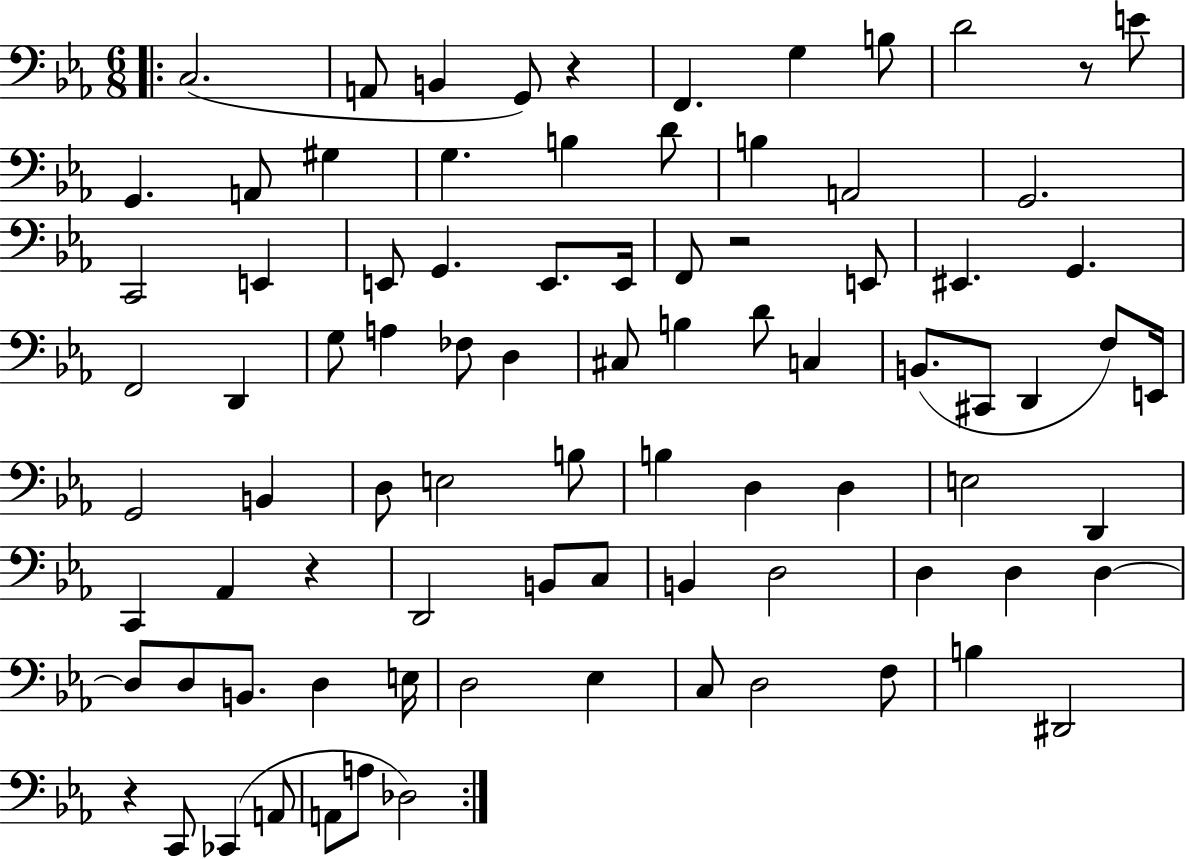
{
  \clef bass
  \numericTimeSignature
  \time 6/8
  \key ees \major
  \repeat volta 2 { \bar ".|:" c2.( | a,8 b,4 g,8) r4 | f,4. g4 b8 | d'2 r8 e'8 | \break g,4. a,8 gis4 | g4. b4 d'8 | b4 a,2 | g,2. | \break c,2 e,4 | e,8 g,4. e,8. e,16 | f,8 r2 e,8 | eis,4. g,4. | \break f,2 d,4 | g8 a4 fes8 d4 | cis8 b4 d'8 c4 | b,8.( cis,8 d,4 f8) e,16 | \break g,2 b,4 | d8 e2 b8 | b4 d4 d4 | e2 d,4 | \break c,4 aes,4 r4 | d,2 b,8 c8 | b,4 d2 | d4 d4 d4~ | \break d8 d8 b,8. d4 e16 | d2 ees4 | c8 d2 f8 | b4 dis,2 | \break r4 c,8 ces,4( a,8 | a,8 a8 des2) | }
}